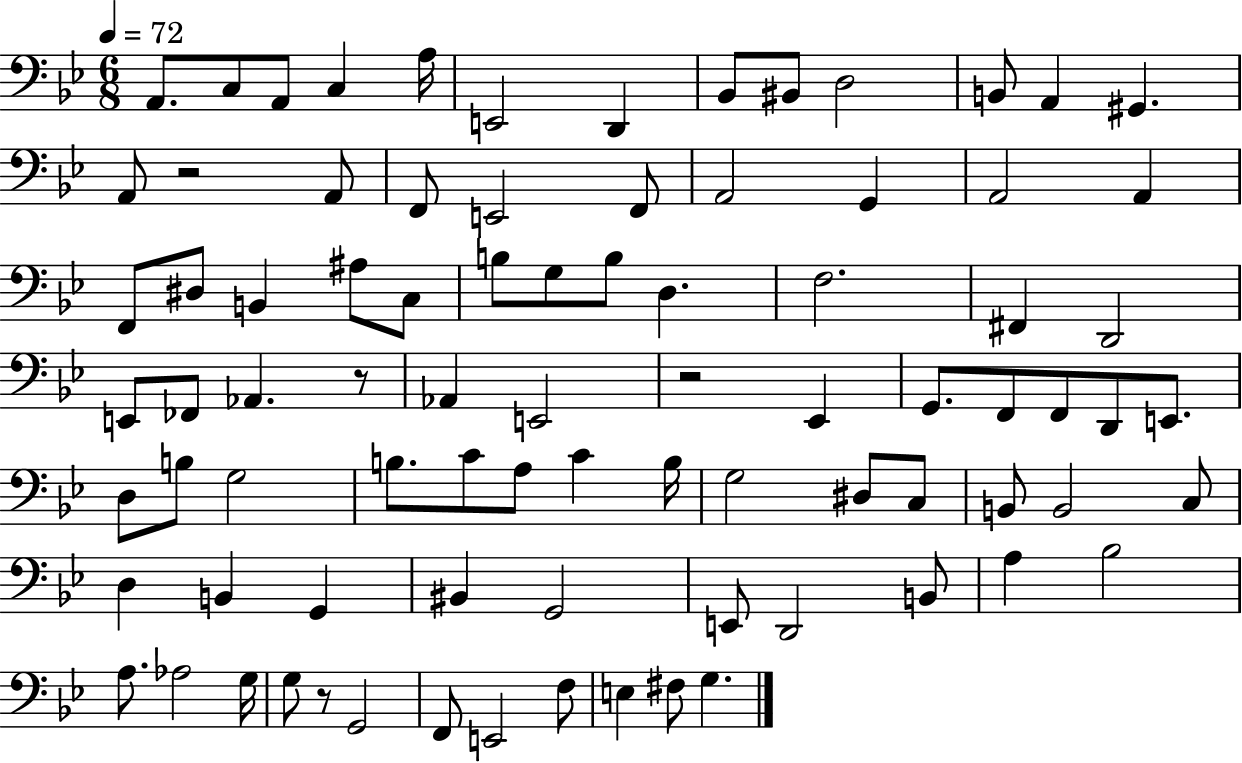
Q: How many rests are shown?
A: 4